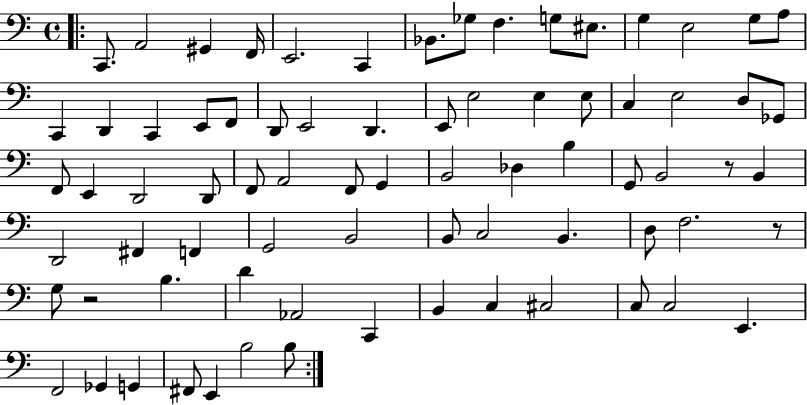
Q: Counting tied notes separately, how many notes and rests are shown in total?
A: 76